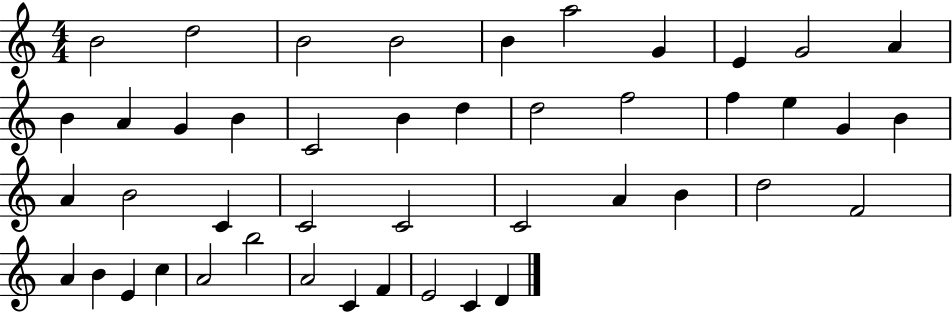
B4/h D5/h B4/h B4/h B4/q A5/h G4/q E4/q G4/h A4/q B4/q A4/q G4/q B4/q C4/h B4/q D5/q D5/h F5/h F5/q E5/q G4/q B4/q A4/q B4/h C4/q C4/h C4/h C4/h A4/q B4/q D5/h F4/h A4/q B4/q E4/q C5/q A4/h B5/h A4/h C4/q F4/q E4/h C4/q D4/q